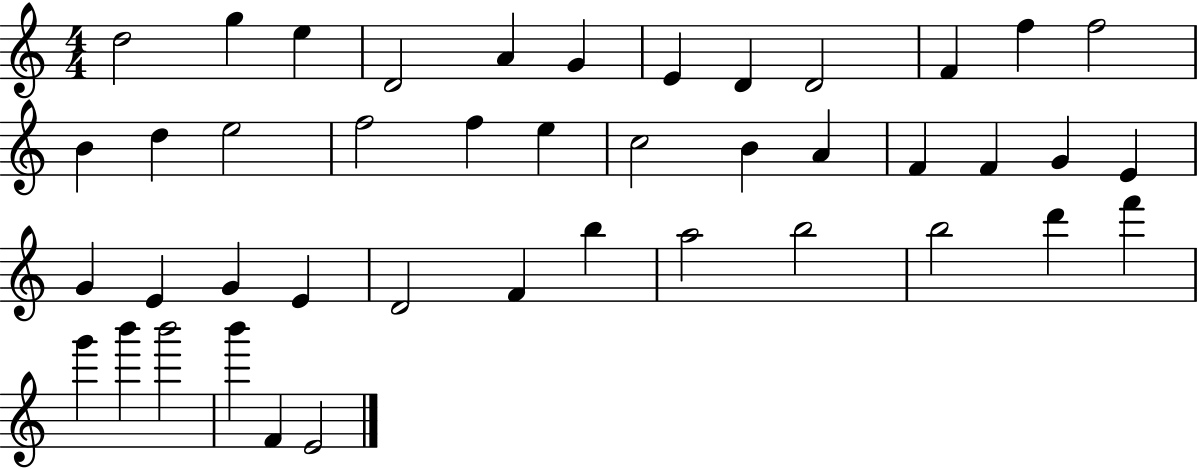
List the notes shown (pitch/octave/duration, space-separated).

D5/h G5/q E5/q D4/h A4/q G4/q E4/q D4/q D4/h F4/q F5/q F5/h B4/q D5/q E5/h F5/h F5/q E5/q C5/h B4/q A4/q F4/q F4/q G4/q E4/q G4/q E4/q G4/q E4/q D4/h F4/q B5/q A5/h B5/h B5/h D6/q F6/q G6/q B6/q B6/h B6/q F4/q E4/h